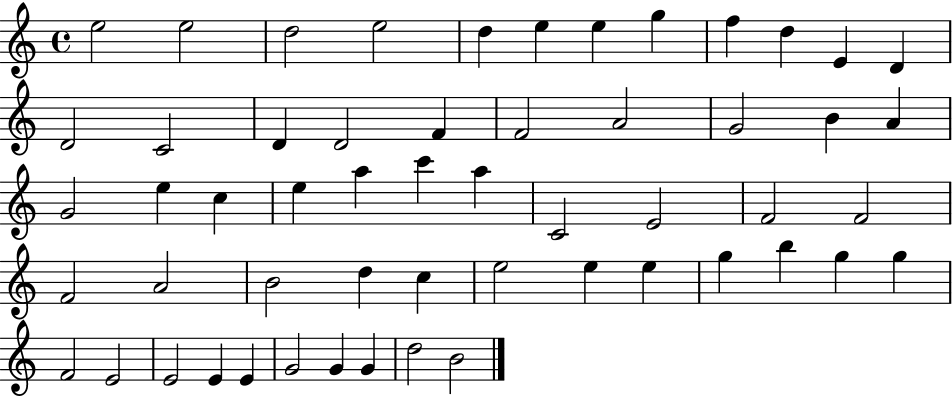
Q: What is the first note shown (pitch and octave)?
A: E5